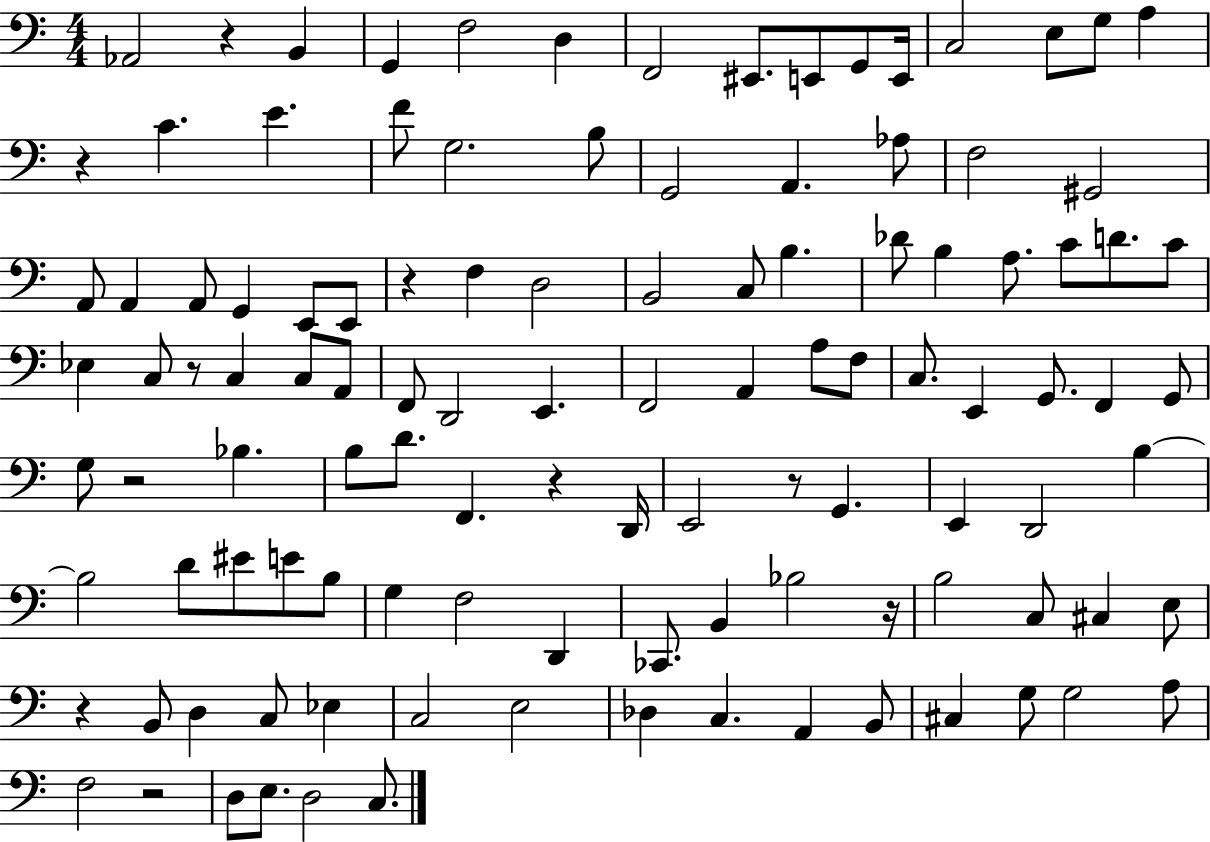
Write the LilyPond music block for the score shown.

{
  \clef bass
  \numericTimeSignature
  \time 4/4
  \key c \major
  aes,2 r4 b,4 | g,4 f2 d4 | f,2 eis,8. e,8 g,8 e,16 | c2 e8 g8 a4 | \break r4 c'4. e'4. | f'8 g2. b8 | g,2 a,4. aes8 | f2 gis,2 | \break a,8 a,4 a,8 g,4 e,8 e,8 | r4 f4 d2 | b,2 c8 b4. | des'8 b4 a8. c'8 d'8. c'8 | \break ees4 c8 r8 c4 c8 a,8 | f,8 d,2 e,4. | f,2 a,4 a8 f8 | c8. e,4 g,8. f,4 g,8 | \break g8 r2 bes4. | b8 d'8. f,4. r4 d,16 | e,2 r8 g,4. | e,4 d,2 b4~ | \break b2 d'8 eis'8 e'8 b8 | g4 f2 d,4 | ces,8. b,4 bes2 r16 | b2 c8 cis4 e8 | \break r4 b,8 d4 c8 ees4 | c2 e2 | des4 c4. a,4 b,8 | cis4 g8 g2 a8 | \break f2 r2 | d8 e8. d2 c8. | \bar "|."
}